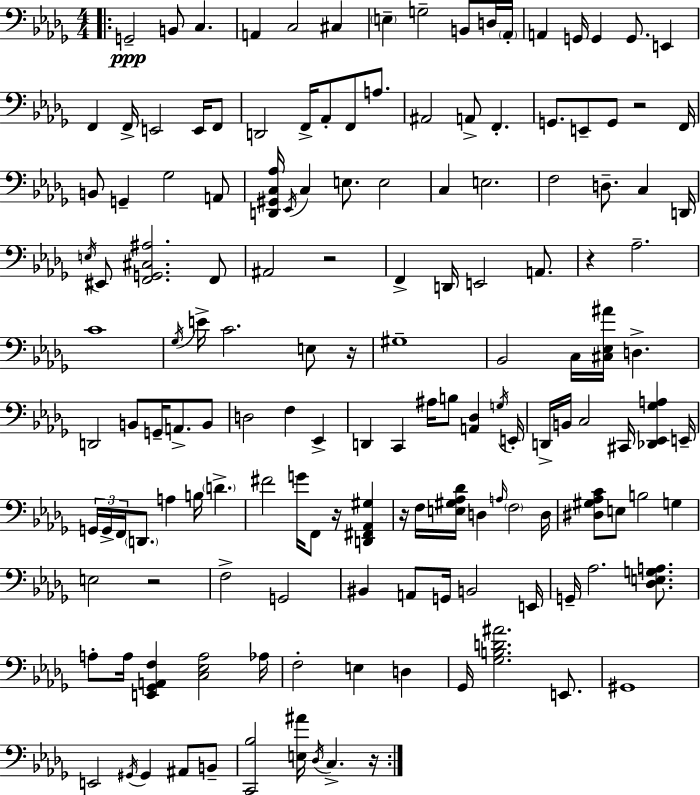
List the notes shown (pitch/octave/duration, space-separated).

G2/h B2/e C3/q. A2/q C3/h C#3/q E3/q G3/h B2/e D3/s Ab2/s A2/q G2/s G2/q G2/e. E2/q F2/q F2/s E2/h E2/s F2/e D2/h F2/s Ab2/e F2/e A3/e. A#2/h A2/e F2/q. G2/e. E2/e G2/e R/h F2/s B2/e G2/q Gb3/h A2/e [D2,G#2,C3,Ab3]/s {Eb2/s} C3/q E3/e. E3/h C3/q E3/h. F3/h D3/e. C3/q D2/s {E3/s} E#2/e [F2,G2,C#3,A#3]/h. F2/e A#2/h R/h F2/q D2/s E2/h A2/e. R/q Ab3/h. C4/w {Gb3/s} E4/s C4/h. E3/e R/s G#3/w Bb2/h C3/s [C#3,Eb3,A#4]/s D3/q. D2/h B2/e G2/s A2/e. B2/e D3/h F3/q Eb2/q D2/q C2/q A#3/s B3/e [A2,Db3]/q {G3/s} E2/s D2/s B2/s C3/h C#2/s [Db2,Eb2,Gb3,A3]/q E2/s 3(G2/s G2/s F2/s) D2/e. A3/q B3/s D4/q. F#4/h G4/s F2/e R/s [D2,F#2,Ab2,G#3]/q R/s F3/s [E3,G#3,Ab3,Db4]/s D3/q {A3/s} F3/h D3/s [D#3,G#3,Ab3,C4]/e E3/e B3/h G3/q E3/h R/h F3/h G2/h B#2/q A2/e G2/s B2/h E2/s G2/s Ab3/h. [Db3,E3,G3,A3]/e. A3/e A3/s [E2,Gb2,A2,F3]/q [C3,Eb3,A3]/h Ab3/s F3/h E3/q D3/q Gb2/s [Gb3,B3,D4,A#4]/h. E2/e. G#2/w E2/h {G#2/s} G#2/q A#2/e B2/e [C2,Bb3]/h [E3,A#4]/s {Db3/s} C3/q. R/s